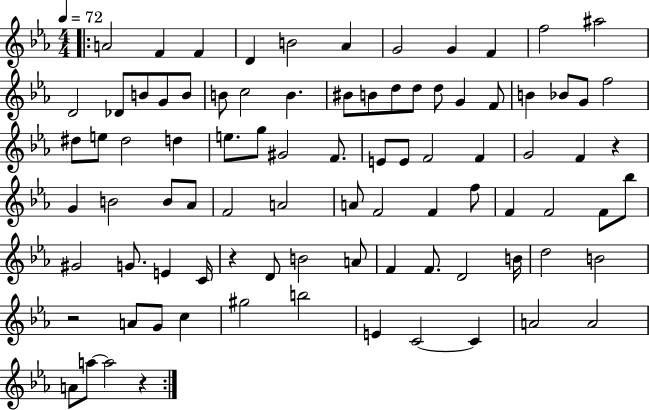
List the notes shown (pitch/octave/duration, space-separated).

A4/h F4/q F4/q D4/q B4/h Ab4/q G4/h G4/q F4/q F5/h A#5/h D4/h Db4/e B4/e G4/e B4/e B4/e C5/h B4/q. B#4/e B4/e D5/e D5/e D5/e G4/q F4/e B4/q Bb4/e G4/e F5/h D#5/e E5/e D#5/h D5/q E5/e. G5/e G#4/h F4/e. E4/e E4/e F4/h F4/q G4/h F4/q R/q G4/q B4/h B4/e Ab4/e F4/h A4/h A4/e F4/h F4/q F5/e F4/q F4/h F4/e Bb5/e G#4/h G4/e. E4/q C4/s R/q D4/e B4/h A4/e F4/q F4/e. D4/h B4/s D5/h B4/h R/h A4/e G4/e C5/q G#5/h B5/h E4/q C4/h C4/q A4/h A4/h A4/e A5/e A5/h R/q